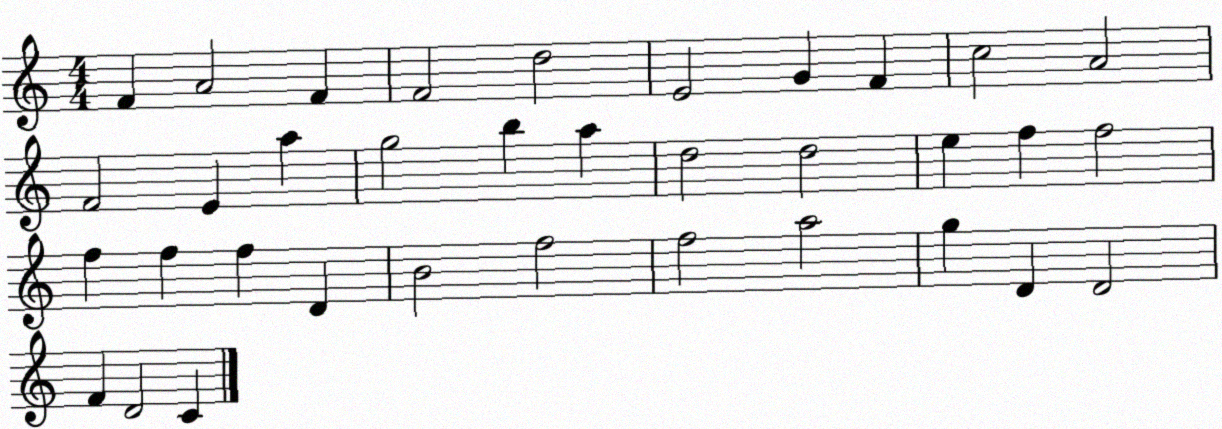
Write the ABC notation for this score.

X:1
T:
M:4/4
L:1/8
K:C
F2 A4 F2 | F4 d4 | E4 G2 F2 | c4 A4 |
F4 E2 a2 | g4 b2 a2 | d4 d4 | e2 f2 f4 |
f2 f2 f2 D2 | B4 f4 | f4 a4 | g2 D2 D4 |
F2 D4 C2 |]